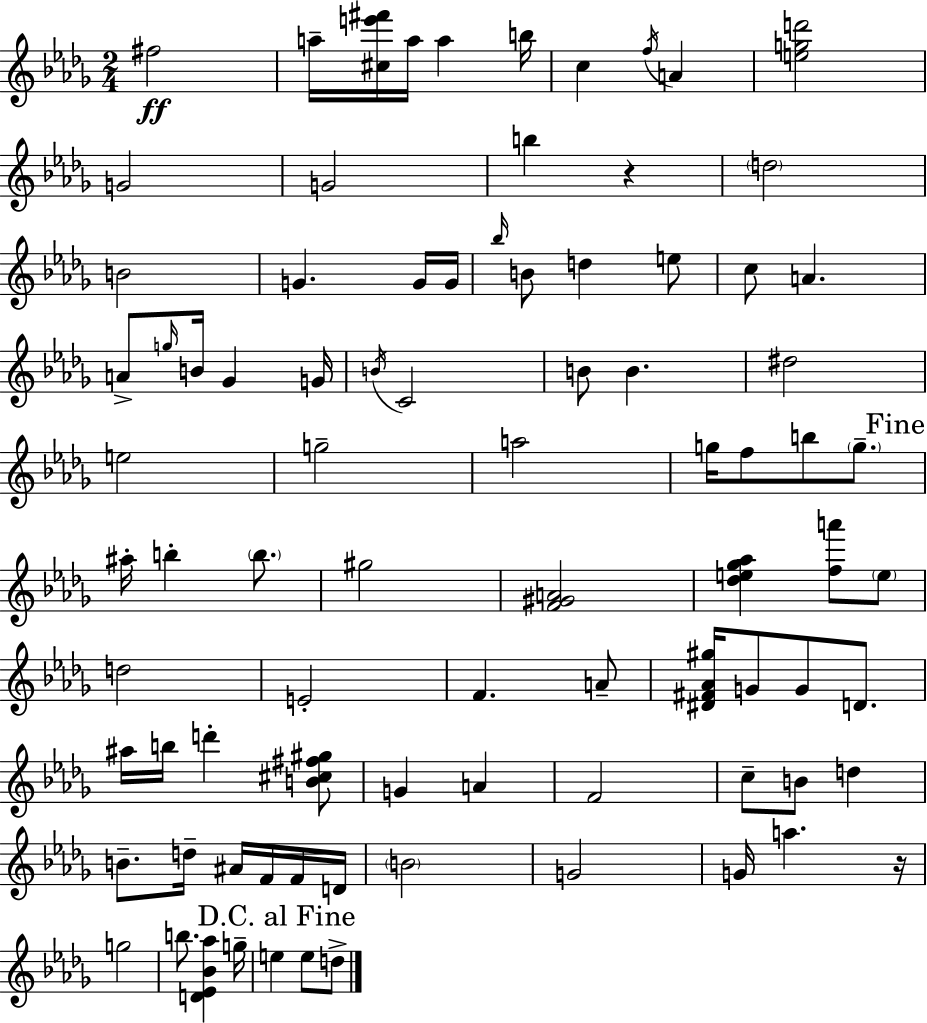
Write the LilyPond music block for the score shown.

{
  \clef treble
  \numericTimeSignature
  \time 2/4
  \key bes \minor
  fis''2\ff | a''16-- <cis'' e''' fis'''>16 a''16 a''4 b''16 | c''4 \acciaccatura { f''16 } a'4 | <e'' g'' d'''>2 | \break g'2 | g'2 | b''4 r4 | \parenthesize d''2 | \break b'2 | g'4. g'16 g'16 | \grace { bes''16 } b'8 d''4 e''8 | c''8 a'4. | \break a'8-> \grace { g''16 } b'16 ges'4 g'16 | \acciaccatura { b'16 } c'2 | b'8 b'4. | dis''2 | \break e''2 | g''2-- | a''2 | g''16 f''8 b''8 \parenthesize g''8.-- | \break \once \override Score.RehearsalMark.break-visibility = #begin-of-line-invisible \once \override Score.RehearsalMark.self-alignment-X = #RIGHT \mark "Fine" ais''16-. b''4-. \parenthesize b''8. | gis''2 | <f' gis' a'>2 | <des'' e'' ges'' aes''>4 <f'' a'''>8 \parenthesize e''8 | \break d''2 | e'2-. | f'4. a'8-- | <dis' fis' aes' gis''>16 g'8 g'8 d'8. | \break ais''16 b''16 d'''4-. <b' cis'' fis'' gis''>8 | g'4 a'4 | f'2 | c''8-- b'8 d''4 | \break b'8.-- d''16-- ais'16 f'16 f'16 d'16 | \parenthesize b'2 | g'2 | g'16 a''4. r16 | \break g''2 | b''8. <d' ees' bes' aes''>4 g''16-- | e''4 e''8 d''8-> | \once \override Score.RehearsalMark.break-visibility = #begin-of-line-invisible \once \override Score.RehearsalMark.self-alignment-X = #RIGHT \mark "D.C. al Fine" \bar "|."
}